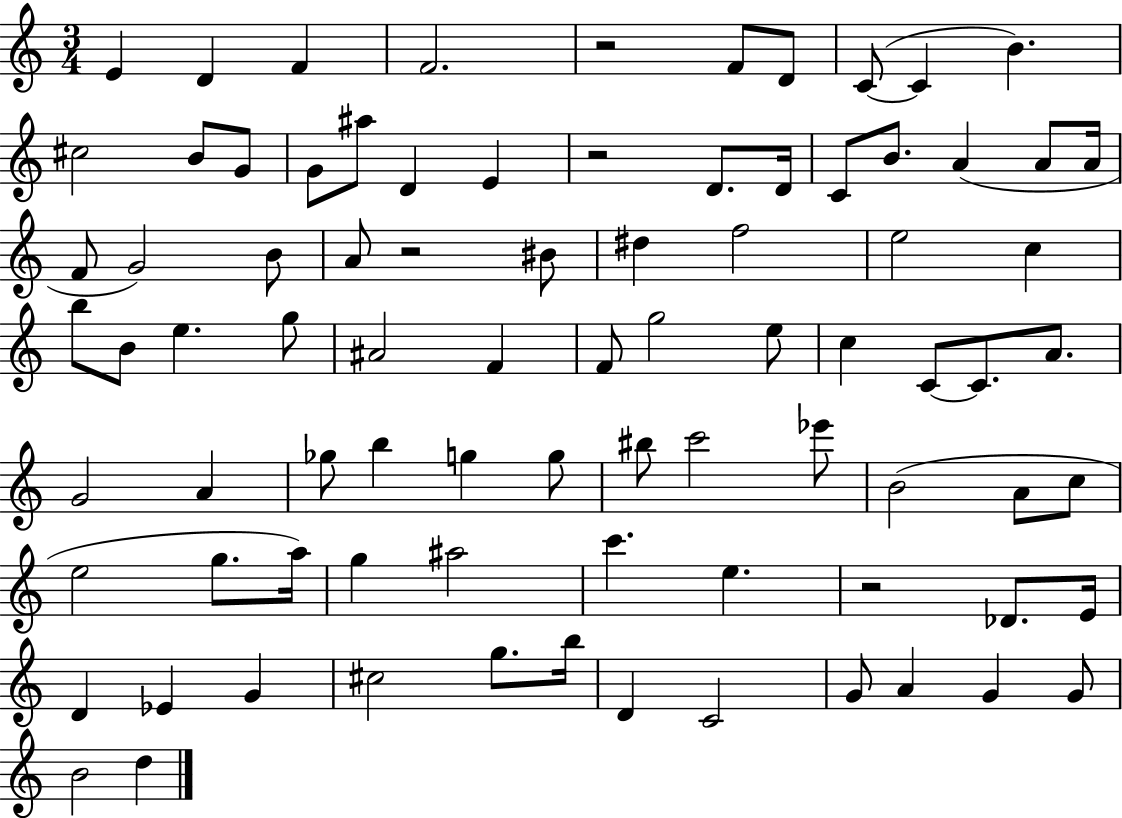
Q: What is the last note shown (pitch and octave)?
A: D5